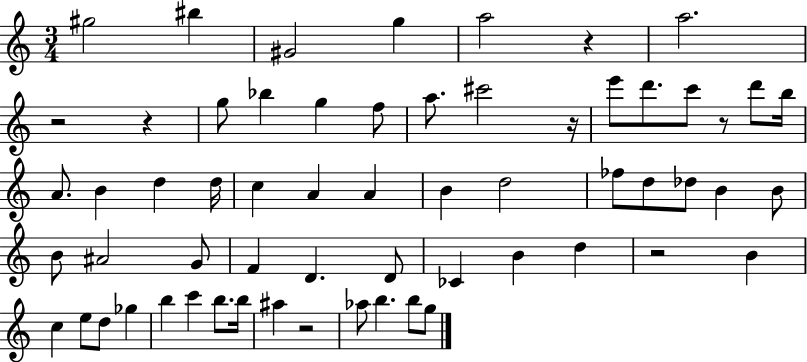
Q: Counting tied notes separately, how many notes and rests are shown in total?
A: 61